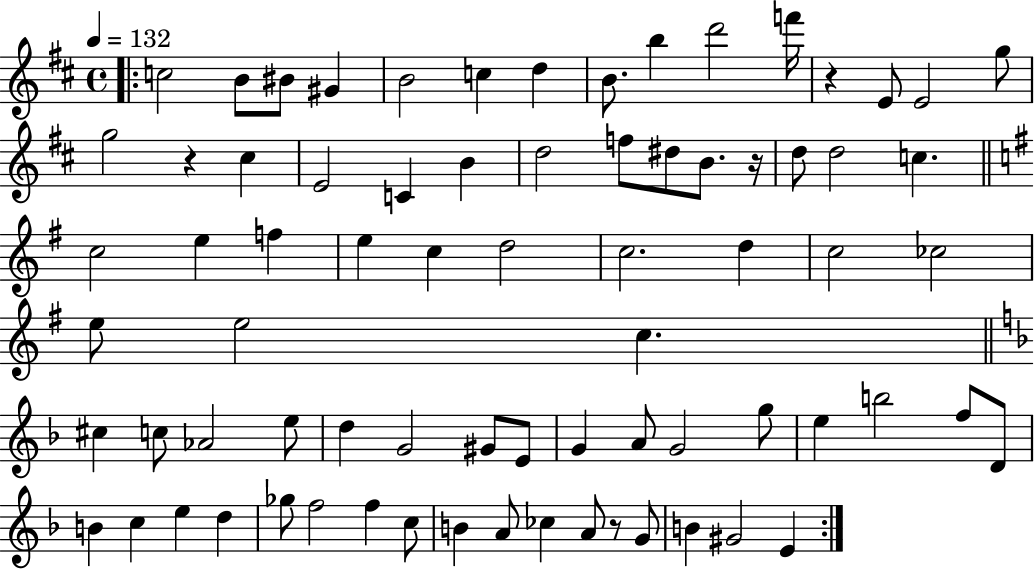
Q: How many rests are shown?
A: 4